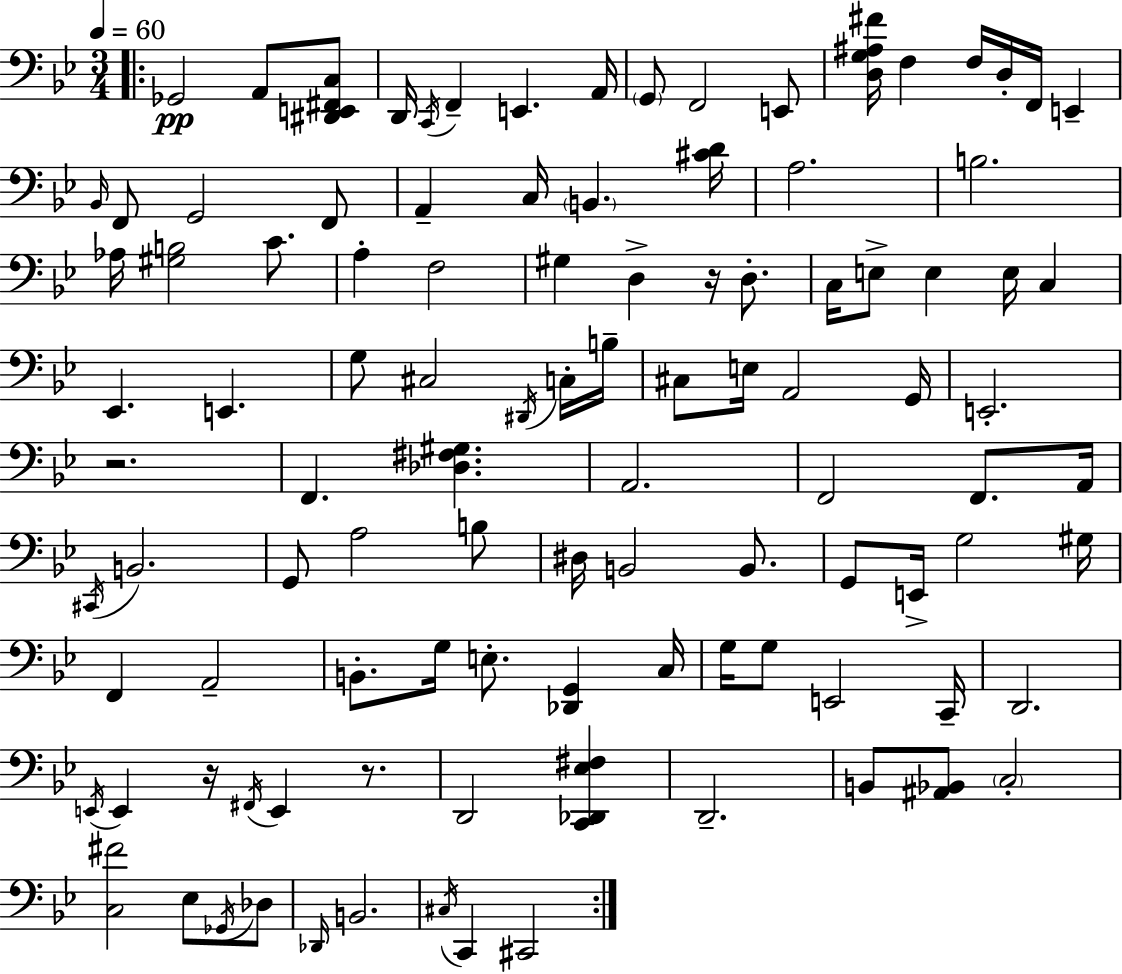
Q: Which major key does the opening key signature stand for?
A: Bb major